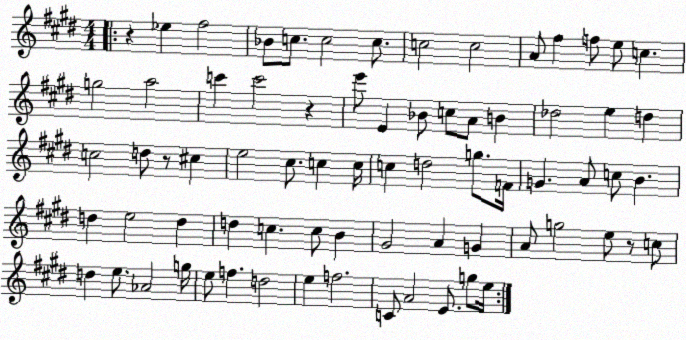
X:1
T:
M:4/4
L:1/8
K:E
|: z2 _e2 f4 | _B =c3/2 =c4 =c3/2 | =c4 =c4 | A f2 =f e =c3 |
=g4 a4 | =c'2 =c'4 z2 | e' E2 _B =c A =B2 | _d4 e2 =d2 |
=c4 =d z ^c2 | e4 c3/2 =c2 =c/2 | =c2 =d4 =g3/2 =F/2 | =G3 A =c B3 |
=d2 e4 =d2 | =d2 =c3 =c B2 | G4 A2 =G2 | A =g4 e z =c |
=d2 e3/2 _A4 =g/2 | e =f3 =d4 | e2 =f6 | =C A4 E3/2 =g e/2 :|